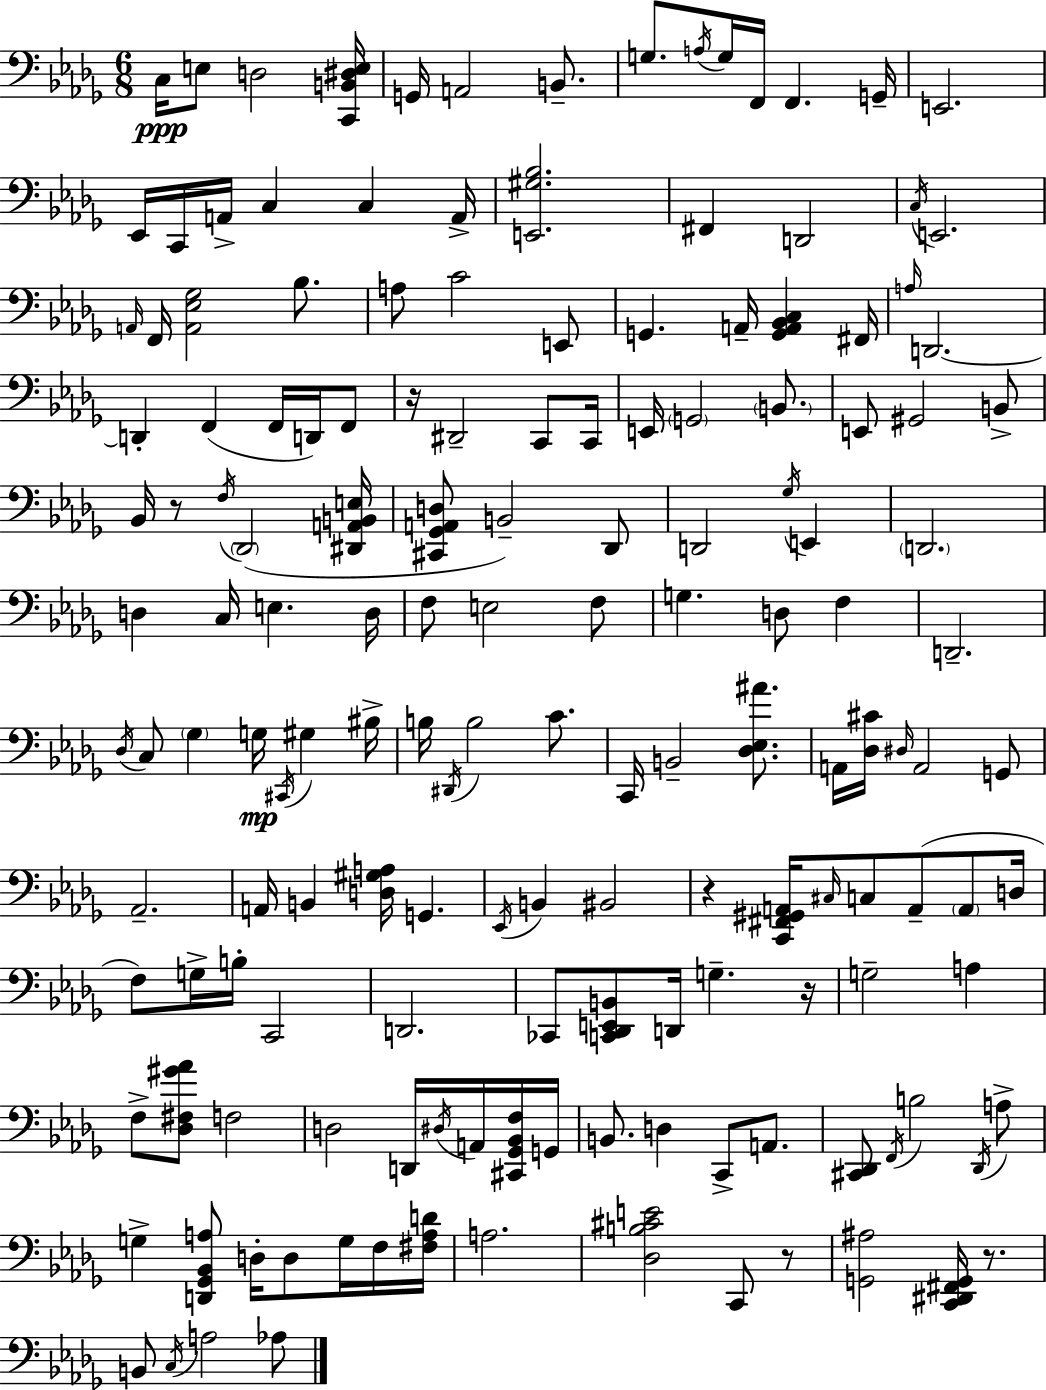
C3/s E3/e D3/h [C2,B2,D#3,E3]/s G2/s A2/h B2/e. G3/e. {A3/s} G3/s F2/s F2/q. G2/s E2/h. Eb2/s C2/s A2/s C3/q C3/q A2/s [E2,G#3,Bb3]/h. F#2/q D2/h {C3/s} E2/h. {A2/s} F2/s [A2,Eb3,Gb3]/h Bb3/e. A3/e C4/h E2/e G2/q. A2/s [G2,A2,Bb2,C3]/q F#2/s {A3/s} D2/h. D2/q F2/q F2/s D2/s F2/e R/s D#2/h C2/e C2/s E2/s G2/h B2/e. E2/e G#2/h B2/e Bb2/s R/e {F3/s} Db2/h [D#2,A2,B2,E3]/s [C#2,Gb2,A2,D3]/e B2/h Db2/e D2/h {Gb3/s} E2/q D2/h. D3/q C3/s E3/q. D3/s F3/e E3/h F3/e G3/q. D3/e F3/q D2/h. {Db3/s} C3/e Gb3/q G3/s {C#2/s} G#3/q B#3/s B3/s {D#2/s} B3/h C4/e. C2/s B2/h [Db3,Eb3,A#4]/e. A2/s [Db3,C#4]/s {D#3/s} A2/h G2/e Ab2/h. A2/s B2/q [D3,G#3,A3]/s G2/q. {Eb2/s} B2/q B#2/h R/q [C2,F#2,G#2,A2]/s {C#3/s} C3/e A2/e A2/e D3/s F3/e G3/s B3/s C2/h D2/h. Cb2/e [C2,Db2,E2,B2]/e D2/s G3/q. R/s G3/h A3/q F3/e [Db3,F#3,G#4,Ab4]/e F3/h D3/h D2/s {D#3/s} A2/s [C#2,Gb2,Bb2,F3]/s G2/s B2/e. D3/q C2/e A2/e. [C#2,Db2]/e {F2/s} B3/h {Db2/s} A3/e G3/q [D2,Gb2,Bb2,A3]/e D3/s D3/e G3/s F3/s [F#3,A3,D4]/s A3/h. [Db3,B3,C#4,E4]/h C2/e R/e [G2,A#3]/h [C2,D#2,F#2,G2]/s R/e. B2/e {C3/s} A3/h Ab3/e